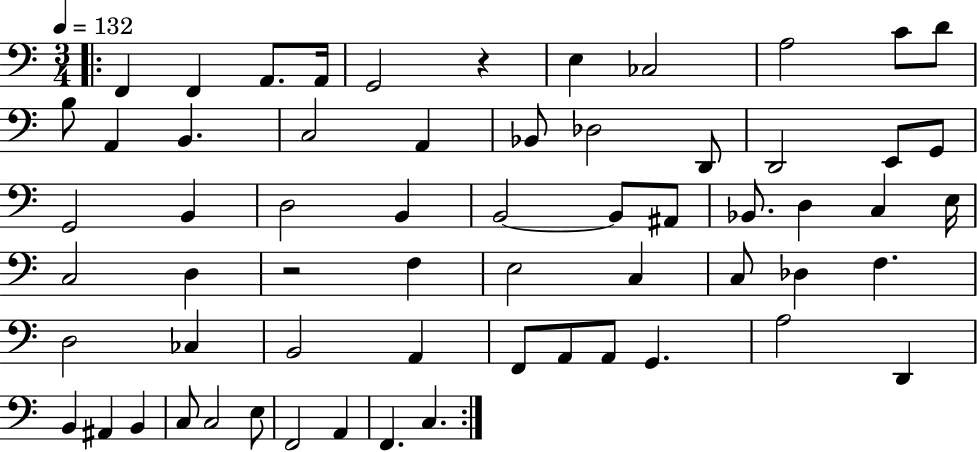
{
  \clef bass
  \numericTimeSignature
  \time 3/4
  \key c \major
  \tempo 4 = 132
  \repeat volta 2 { \bar ".|:" f,4 f,4 a,8. a,16 | g,2 r4 | e4 ces2 | a2 c'8 d'8 | \break b8 a,4 b,4. | c2 a,4 | bes,8 des2 d,8 | d,2 e,8 g,8 | \break g,2 b,4 | d2 b,4 | b,2~ b,8 ais,8 | bes,8. d4 c4 e16 | \break c2 d4 | r2 f4 | e2 c4 | c8 des4 f4. | \break d2 ces4 | b,2 a,4 | f,8 a,8 a,8 g,4. | a2 d,4 | \break b,4 ais,4 b,4 | c8 c2 e8 | f,2 a,4 | f,4. c4. | \break }
}